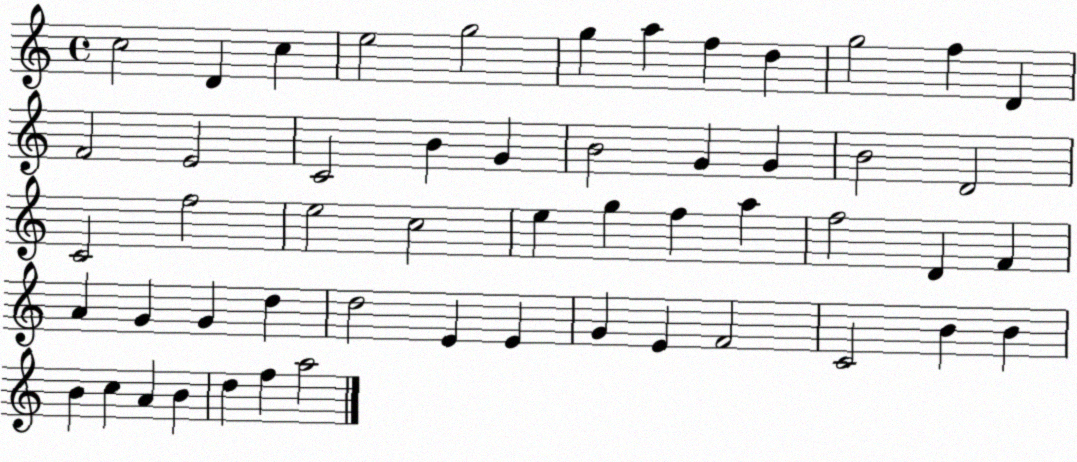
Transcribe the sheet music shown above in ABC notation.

X:1
T:
M:C
L:1/8
K:C
c4 D2 c2 | e4 g4 | g2 a2 f2 d2 | g4 f2 D2 |
F4 E4 | C4 B2 G2 | B4 G2 G2 | B4 D4 |
C4 f4 | e4 c4 | e2 g2 f2 a2 | f4 D2 F2 |
A2 G2 G2 d2 | d4 E2 E2 | G2 E2 F4 | C4 B2 B2 |
B2 c2 A2 B2 | d2 f2 a4 |]